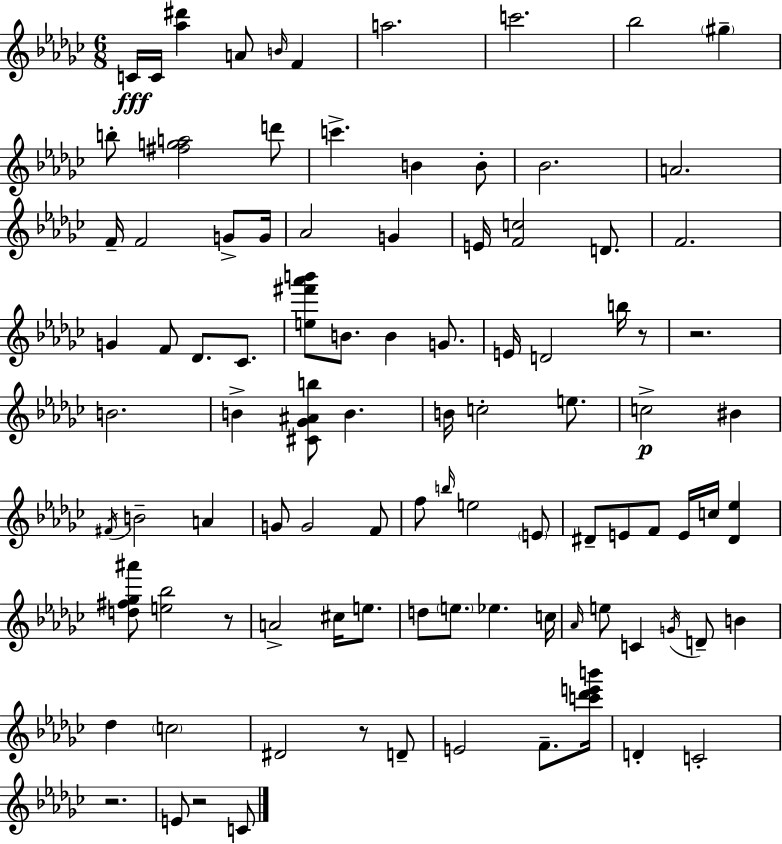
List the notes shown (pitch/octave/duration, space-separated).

C4/s C4/s [Ab5,D#6]/q A4/e {B4/s} F4/q A5/h. C6/h. Bb5/h G#5/q B5/e [F#5,G5,A5]/h D6/e C6/q. B4/q B4/e Bb4/h. A4/h. F4/s F4/h G4/e G4/s Ab4/h G4/q E4/s [F4,C5]/h D4/e. F4/h. G4/q F4/e Db4/e. Cb4/e. [E5,F#6,Ab6,B6]/e B4/e. B4/q G4/e. E4/s D4/h B5/s R/e R/h. B4/h. B4/q [C#4,Gb4,A#4,B5]/e B4/q. B4/s C5/h E5/e. C5/h B#4/q {F#4/s} B4/h A4/q G4/e G4/h F4/e F5/e {B5/s} E5/h E4/e D#4/e E4/e F4/e E4/s C5/s [D#4,Eb5]/q [D5,F#5,Gb5,A#6]/e [E5,Bb5]/h R/e A4/h C#5/s E5/e. D5/e E5/e. Eb5/q. C5/s {Ab4/s} E5/e C4/q {G4/s} D4/e B4/q Db5/q C5/h D#4/h R/e D4/e E4/h F4/e. [C6,Db6,E6,B6]/s D4/q C4/h R/h. E4/e R/h C4/e